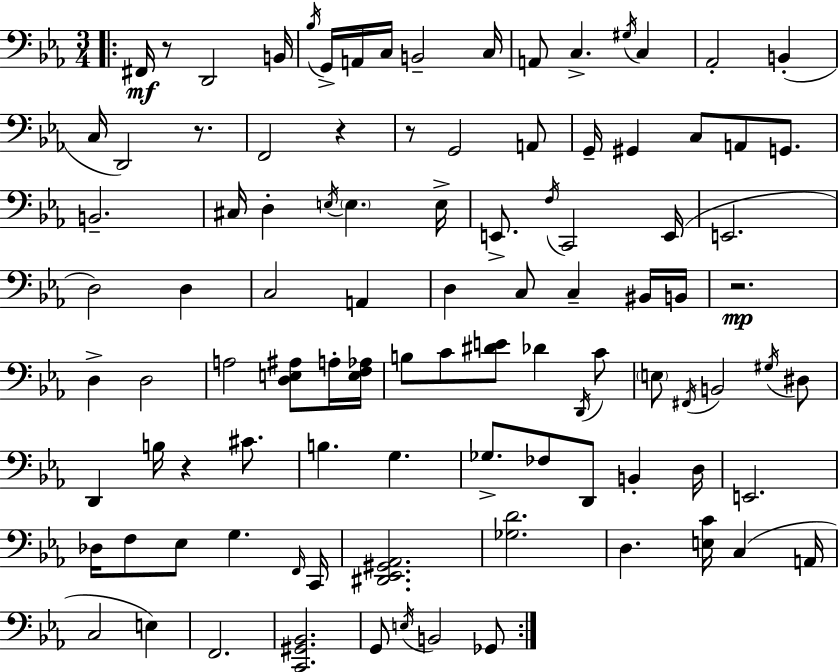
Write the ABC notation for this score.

X:1
T:
M:3/4
L:1/8
K:Eb clef=bass
|: !mf!^F,,/2 z D,,4 =B,,/2 | {/B,/2} !accent!G,,/2 =A,,/2 C,/2 !tenuto!=B,,4 C,/2 | =A,, !accent!C,3 {/^G,/2} C,2 | .A,,4 (.=B,,2 |
C,/2 D,,4) z3/2 | F,,4 z2 | z G,,4 =A,, | !tenuto!G,,/2 ^G,,2 C, =A,, =G,,3/2 |
!tenuto!=B,,6 | ^C,/2 .D,2 {/=E,/2} =E,3 !accent!=E,/2 | !accent!=E,,3/2 {/F,/2} C,,4 (=E,,/2 | =E,,6 |
D,4) D,2 | C,4 =A,,2 | D,2 C, !tenuto!C,2 ^B,,/2 =B,,/2 | !mp!z6 |
!accent!D,2 D,4 | =A,4 [D,=E,^A,] .=A,/2 [=E,F,_A,]/2 | =B, C [^D=E] _D2 {/=D,,/2} C | =E, {/^F,,/2} =B,,4 {/^G,/2} ^D, |
D,,2 =B,/2 z2 ^C3/2 | =B,3 G,3 | !accent!_G,3/2 _F, D,, .=B,,2 D,/2 | =E,,6 |
_D,/2 F, E, G,3 {F,,/2} C,,/2 | [^D,,E,,^G,,A,,]6 | [_G,D]6 | D,3 [=E,C]/2 (C,2 =A,,/2 |
C,4 =E,2) | F,,6 | [C,,^G,,B,,]6 | G,, {/=E,/2} =B,,4 _G,, :|